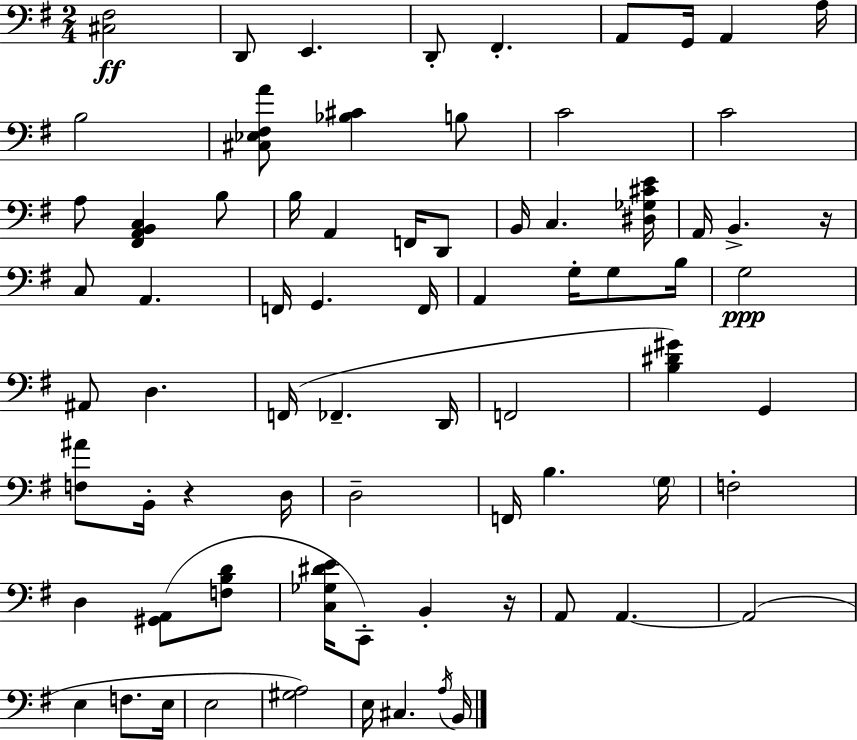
{
  \clef bass
  \numericTimeSignature
  \time 2/4
  \key e \minor
  <cis fis>2\ff | d,8 e,4. | d,8-. fis,4.-. | a,8 g,16 a,4 a16 | \break b2 | <cis ees fis a'>8 <bes cis'>4 b8 | c'2 | c'2 | \break a8 <fis, a, b, c>4 b8 | b16 a,4 f,16 d,8 | b,16 c4. <dis ges cis' e'>16 | a,16 b,4.-> r16 | \break c8 a,4. | f,16 g,4. f,16 | a,4 g16-. g8 b16 | g2\ppp | \break ais,8 d4. | f,16( fes,4.-- d,16 | f,2 | <b dis' gis'>4) g,4 | \break <f ais'>8 b,16-. r4 d16 | d2-- | f,16 b4. \parenthesize g16 | f2-. | \break d4 <gis, a,>8( <f b d'>8 | <c ges dis' e'>16 c,8-.) b,4-. r16 | a,8 a,4.~ | a,2( | \break e4 f8. e16 | e2 | <gis a>2) | e16 cis4. \acciaccatura { a16 } b,16 | \break \bar "|."
}